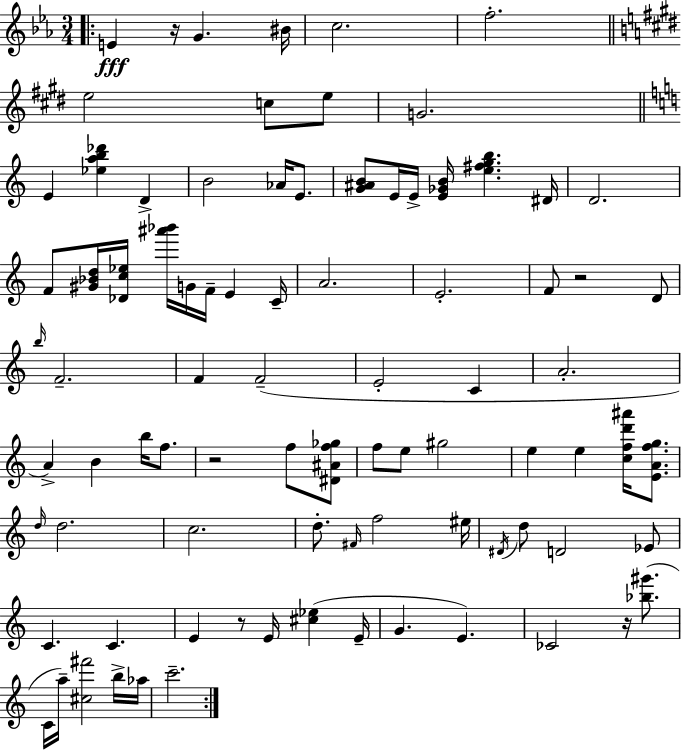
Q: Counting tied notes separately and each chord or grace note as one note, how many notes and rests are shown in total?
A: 86